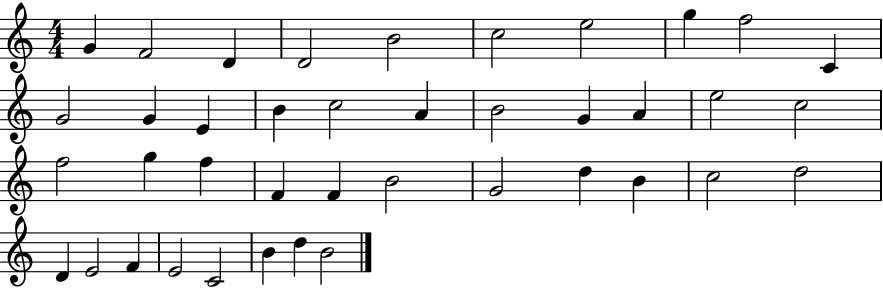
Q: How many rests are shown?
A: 0